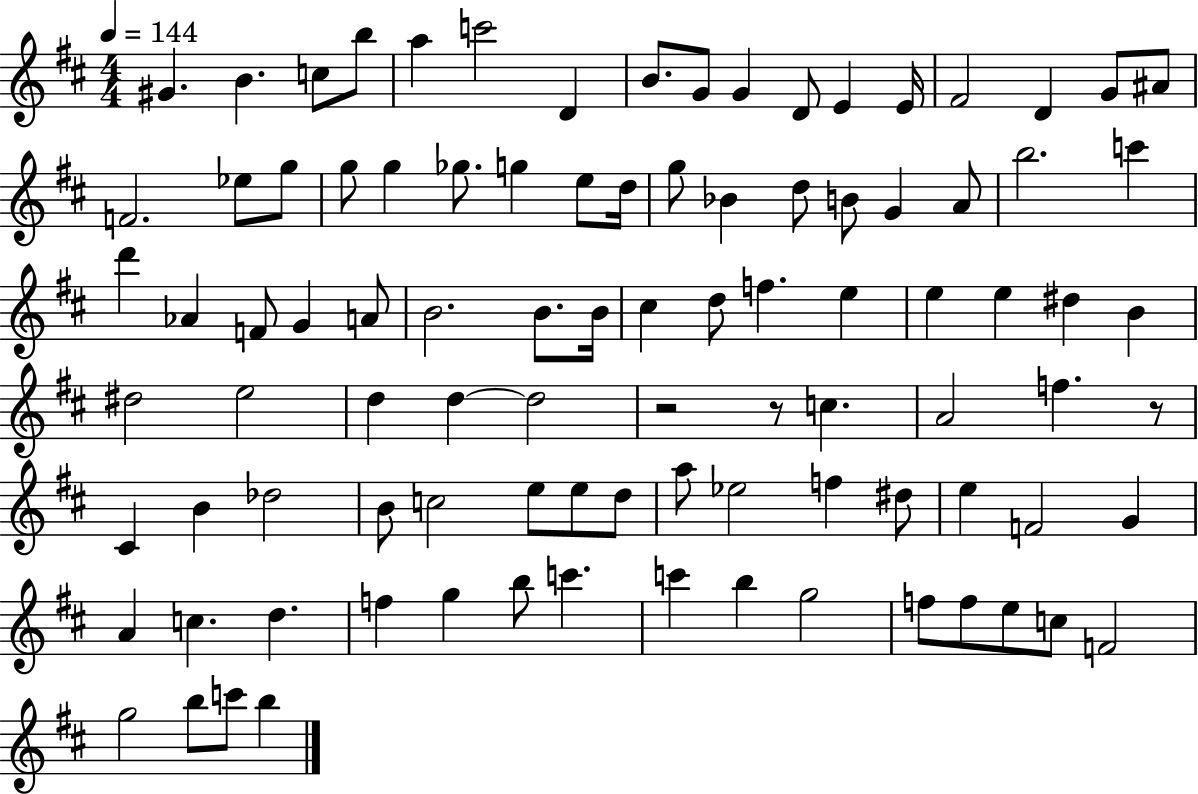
{
  \clef treble
  \numericTimeSignature
  \time 4/4
  \key d \major
  \tempo 4 = 144
  gis'4. b'4. c''8 b''8 | a''4 c'''2 d'4 | b'8. g'8 g'4 d'8 e'4 e'16 | fis'2 d'4 g'8 ais'8 | \break f'2. ees''8 g''8 | g''8 g''4 ges''8. g''4 e''8 d''16 | g''8 bes'4 d''8 b'8 g'4 a'8 | b''2. c'''4 | \break d'''4 aes'4 f'8 g'4 a'8 | b'2. b'8. b'16 | cis''4 d''8 f''4. e''4 | e''4 e''4 dis''4 b'4 | \break dis''2 e''2 | d''4 d''4~ d''2 | r2 r8 c''4. | a'2 f''4. r8 | \break cis'4 b'4 des''2 | b'8 c''2 e''8 e''8 d''8 | a''8 ees''2 f''4 dis''8 | e''4 f'2 g'4 | \break a'4 c''4. d''4. | f''4 g''4 b''8 c'''4. | c'''4 b''4 g''2 | f''8 f''8 e''8 c''8 f'2 | \break g''2 b''8 c'''8 b''4 | \bar "|."
}